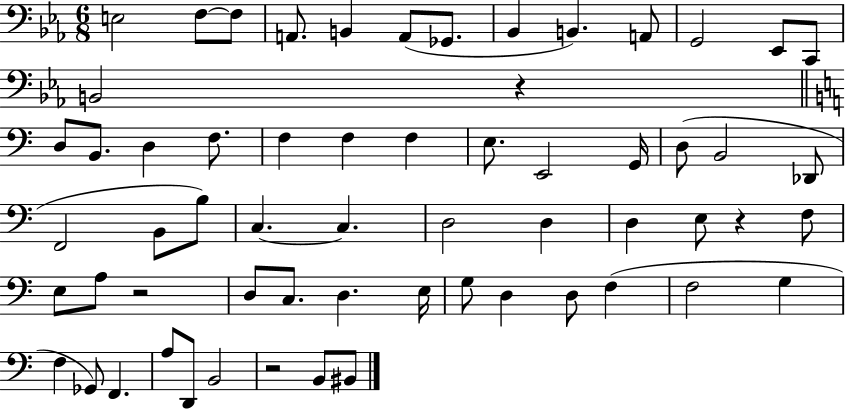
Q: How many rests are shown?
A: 4